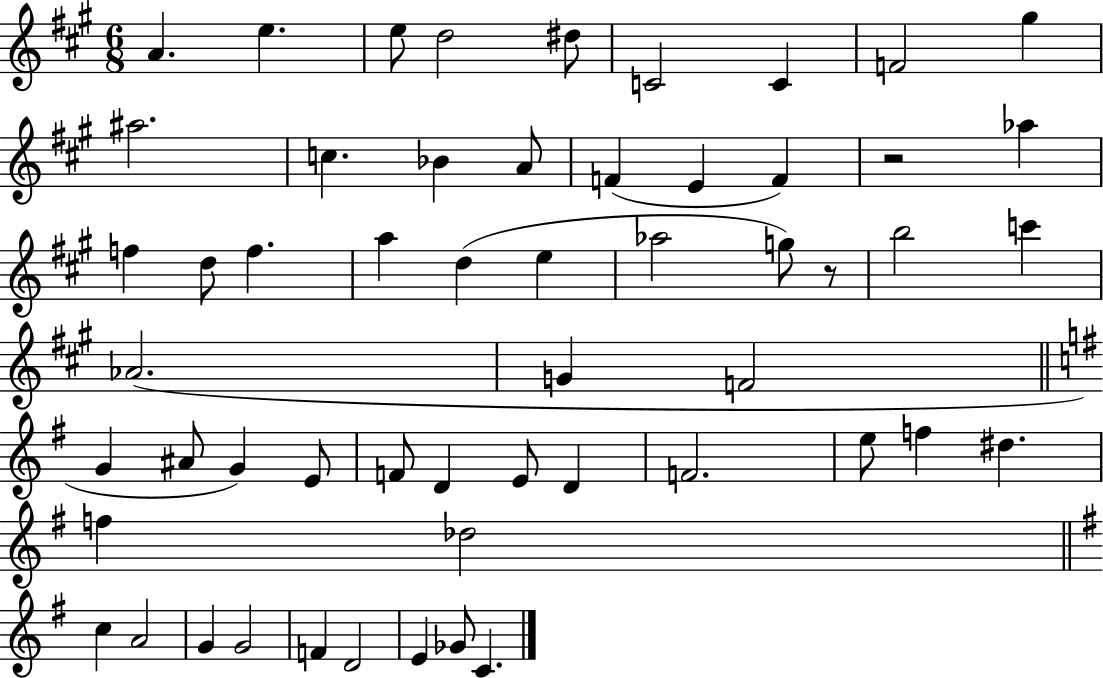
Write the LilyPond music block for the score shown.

{
  \clef treble
  \numericTimeSignature
  \time 6/8
  \key a \major
  a'4. e''4. | e''8 d''2 dis''8 | c'2 c'4 | f'2 gis''4 | \break ais''2. | c''4. bes'4 a'8 | f'4( e'4 f'4) | r2 aes''4 | \break f''4 d''8 f''4. | a''4 d''4( e''4 | aes''2 g''8) r8 | b''2 c'''4 | \break aes'2.( | g'4 f'2 | \bar "||" \break \key e \minor g'4 ais'8 g'4) e'8 | f'8 d'4 e'8 d'4 | f'2. | e''8 f''4 dis''4. | \break f''4 des''2 | \bar "||" \break \key e \minor c''4 a'2 | g'4 g'2 | f'4 d'2 | e'4 ges'8 c'4. | \break \bar "|."
}